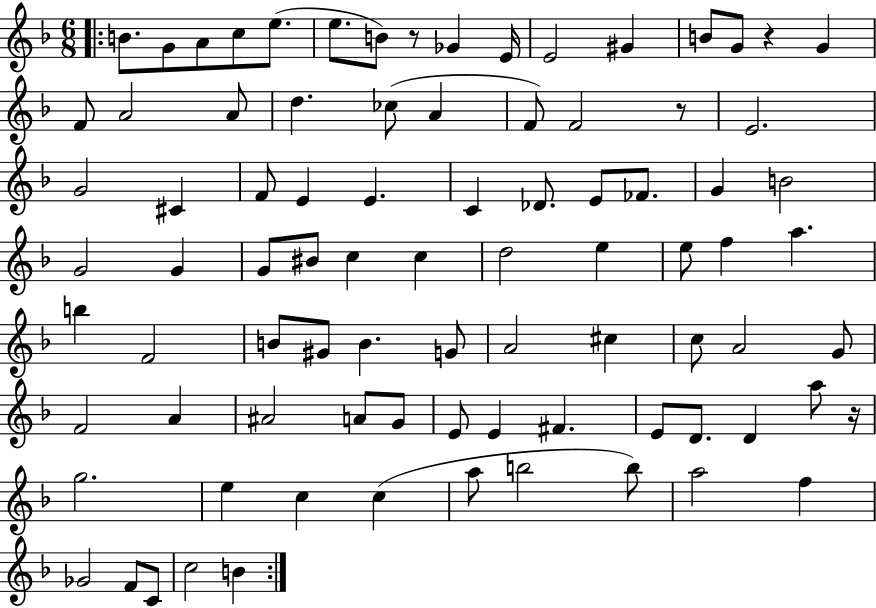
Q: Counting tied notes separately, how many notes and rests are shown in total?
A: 86